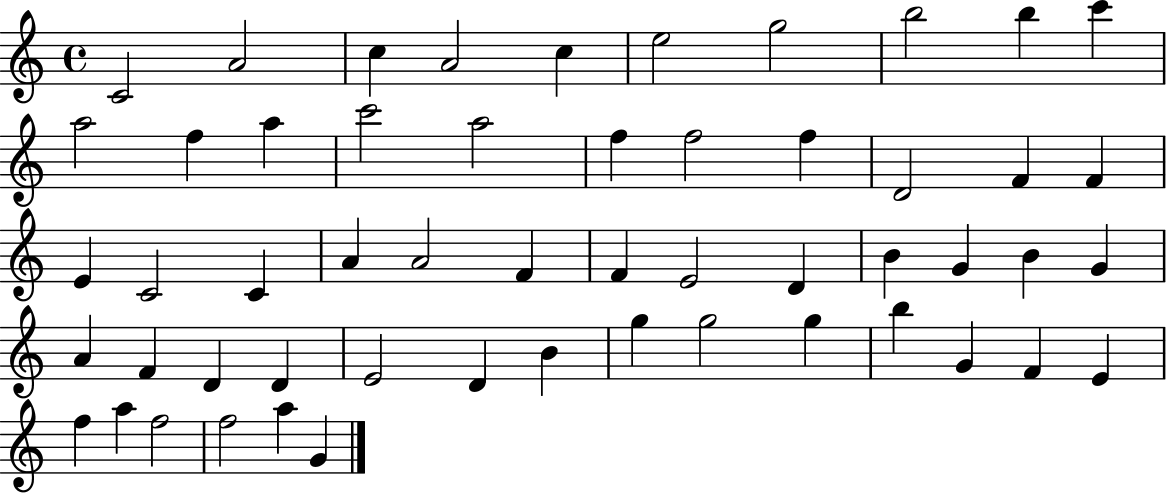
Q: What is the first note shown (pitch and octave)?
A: C4